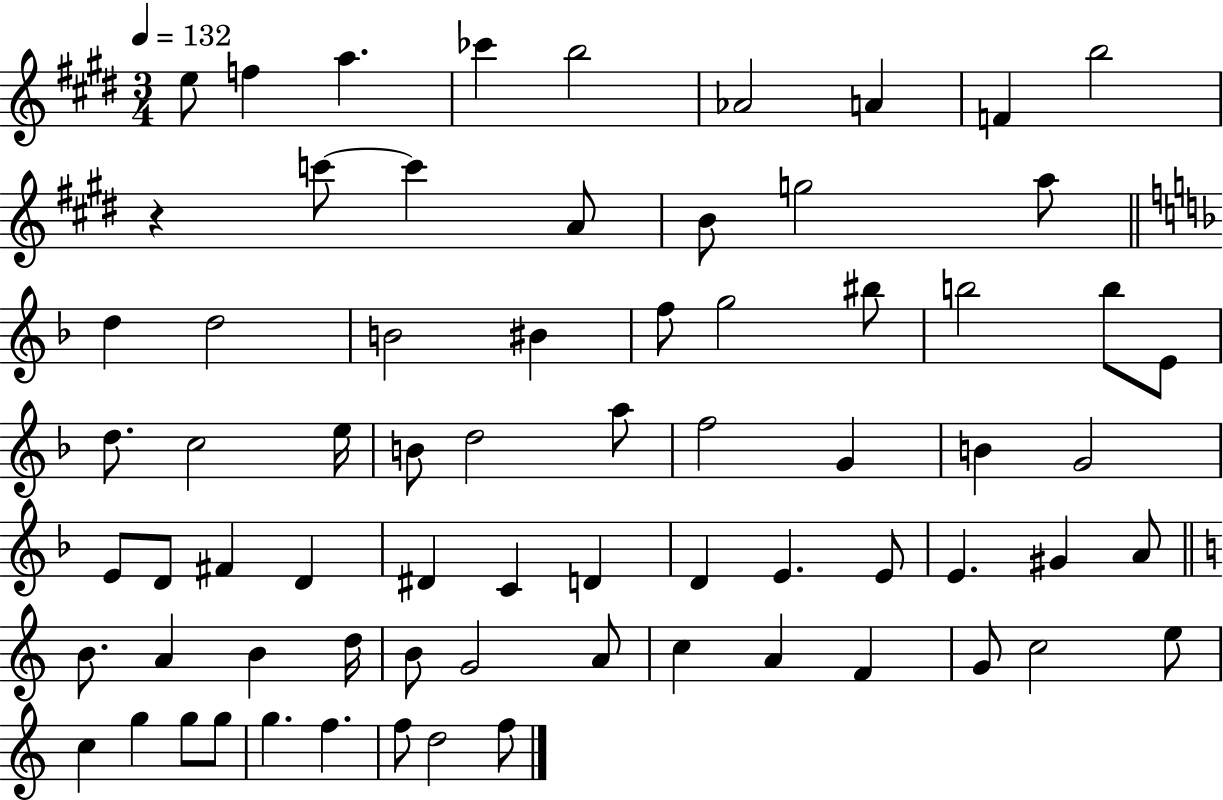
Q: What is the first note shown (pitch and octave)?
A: E5